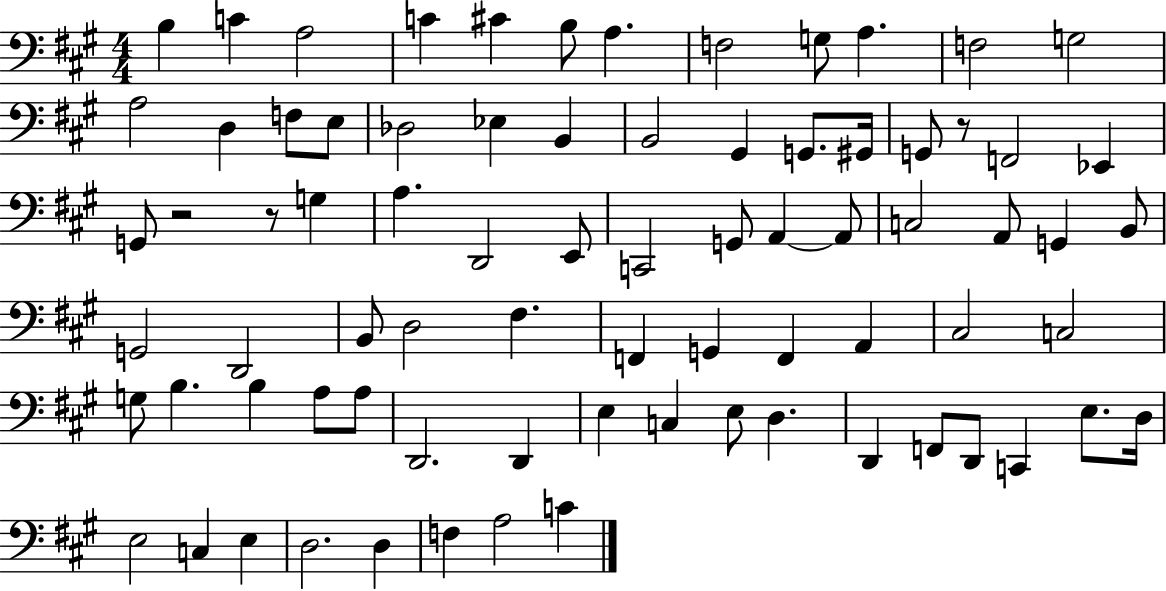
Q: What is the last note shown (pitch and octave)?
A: C4